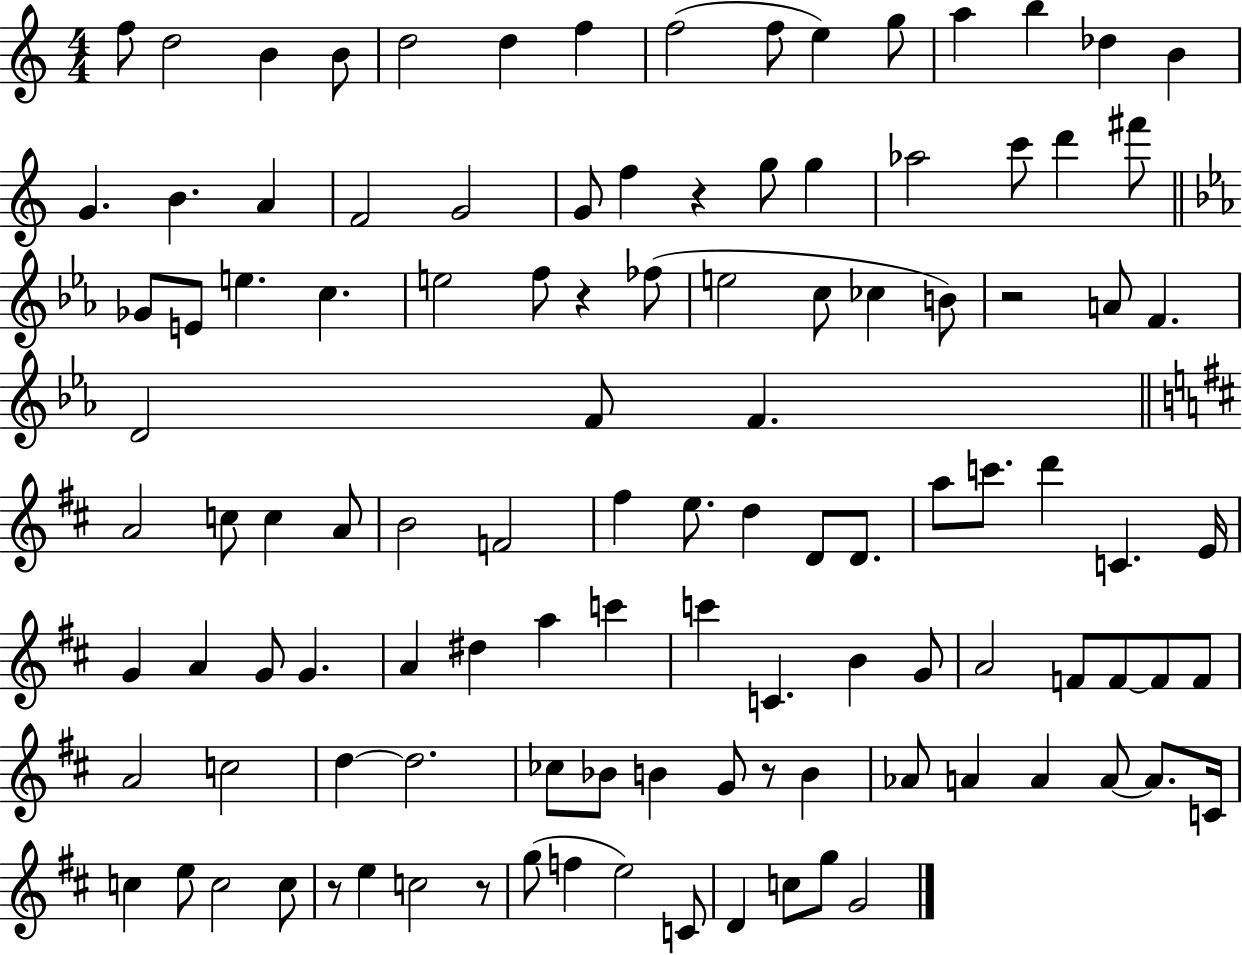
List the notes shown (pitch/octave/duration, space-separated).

F5/e D5/h B4/q B4/e D5/h D5/q F5/q F5/h F5/e E5/q G5/e A5/q B5/q Db5/q B4/q G4/q. B4/q. A4/q F4/h G4/h G4/e F5/q R/q G5/e G5/q Ab5/h C6/e D6/q F#6/e Gb4/e E4/e E5/q. C5/q. E5/h F5/e R/q Fb5/e E5/h C5/e Cb5/q B4/e R/h A4/e F4/q. D4/h F4/e F4/q. A4/h C5/e C5/q A4/e B4/h F4/h F#5/q E5/e. D5/q D4/e D4/e. A5/e C6/e. D6/q C4/q. E4/s G4/q A4/q G4/e G4/q. A4/q D#5/q A5/q C6/q C6/q C4/q. B4/q G4/e A4/h F4/e F4/e F4/e F4/e A4/h C5/h D5/q D5/h. Cb5/e Bb4/e B4/q G4/e R/e B4/q Ab4/e A4/q A4/q A4/e A4/e. C4/s C5/q E5/e C5/h C5/e R/e E5/q C5/h R/e G5/e F5/q E5/h C4/e D4/q C5/e G5/e G4/h